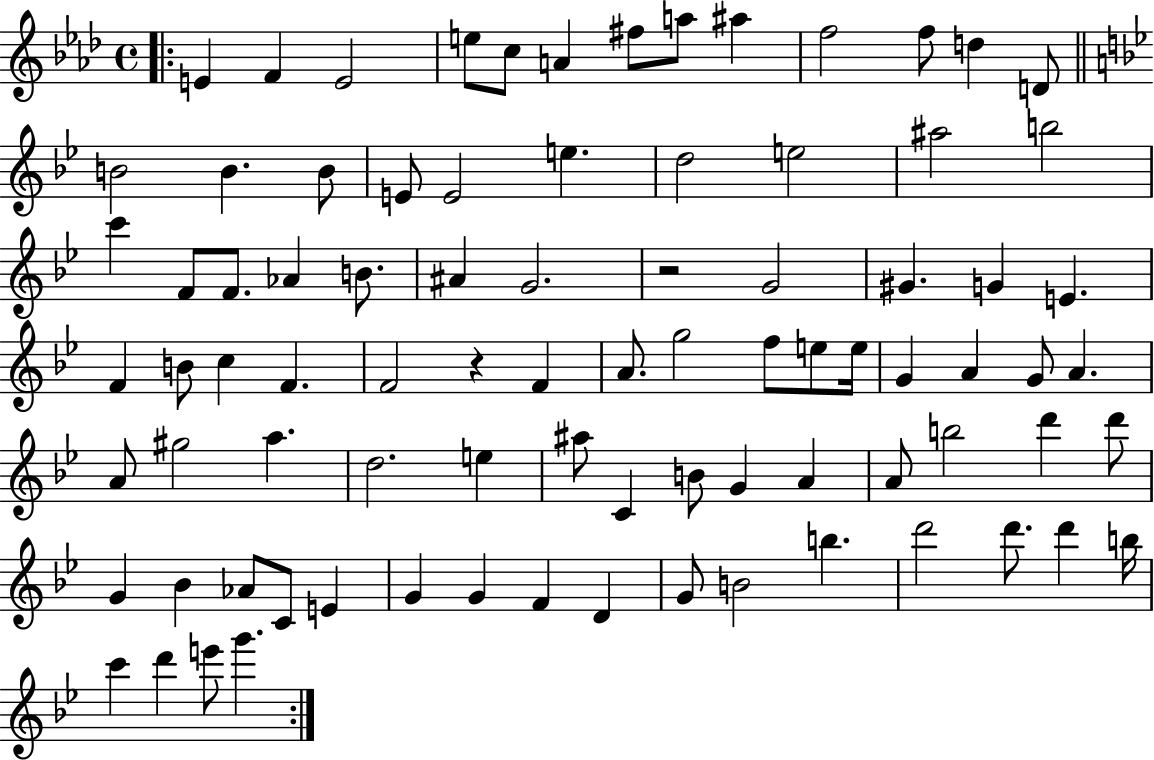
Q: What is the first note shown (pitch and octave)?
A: E4